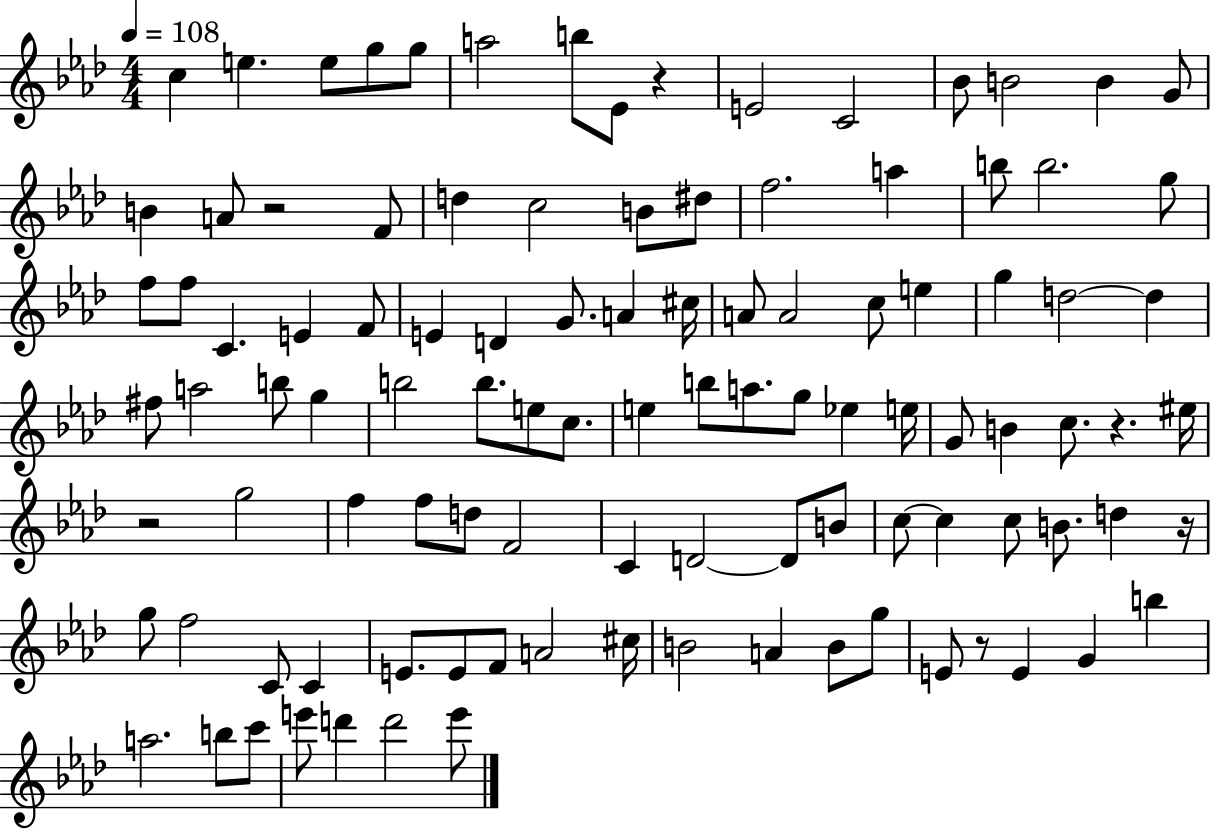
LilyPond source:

{
  \clef treble
  \numericTimeSignature
  \time 4/4
  \key aes \major
  \tempo 4 = 108
  c''4 e''4. e''8 g''8 g''8 | a''2 b''8 ees'8 r4 | e'2 c'2 | bes'8 b'2 b'4 g'8 | \break b'4 a'8 r2 f'8 | d''4 c''2 b'8 dis''8 | f''2. a''4 | b''8 b''2. g''8 | \break f''8 f''8 c'4. e'4 f'8 | e'4 d'4 g'8. a'4 cis''16 | a'8 a'2 c''8 e''4 | g''4 d''2~ d''4 | \break fis''8 a''2 b''8 g''4 | b''2 b''8. e''8 c''8. | e''4 b''8 a''8. g''8 ees''4 e''16 | g'8 b'4 c''8. r4. eis''16 | \break r2 g''2 | f''4 f''8 d''8 f'2 | c'4 d'2~ d'8 b'8 | c''8~ c''4 c''8 b'8. d''4 r16 | \break g''8 f''2 c'8 c'4 | e'8. e'8 f'8 a'2 cis''16 | b'2 a'4 b'8 g''8 | e'8 r8 e'4 g'4 b''4 | \break a''2. b''8 c'''8 | e'''8 d'''4 d'''2 e'''8 | \bar "|."
}